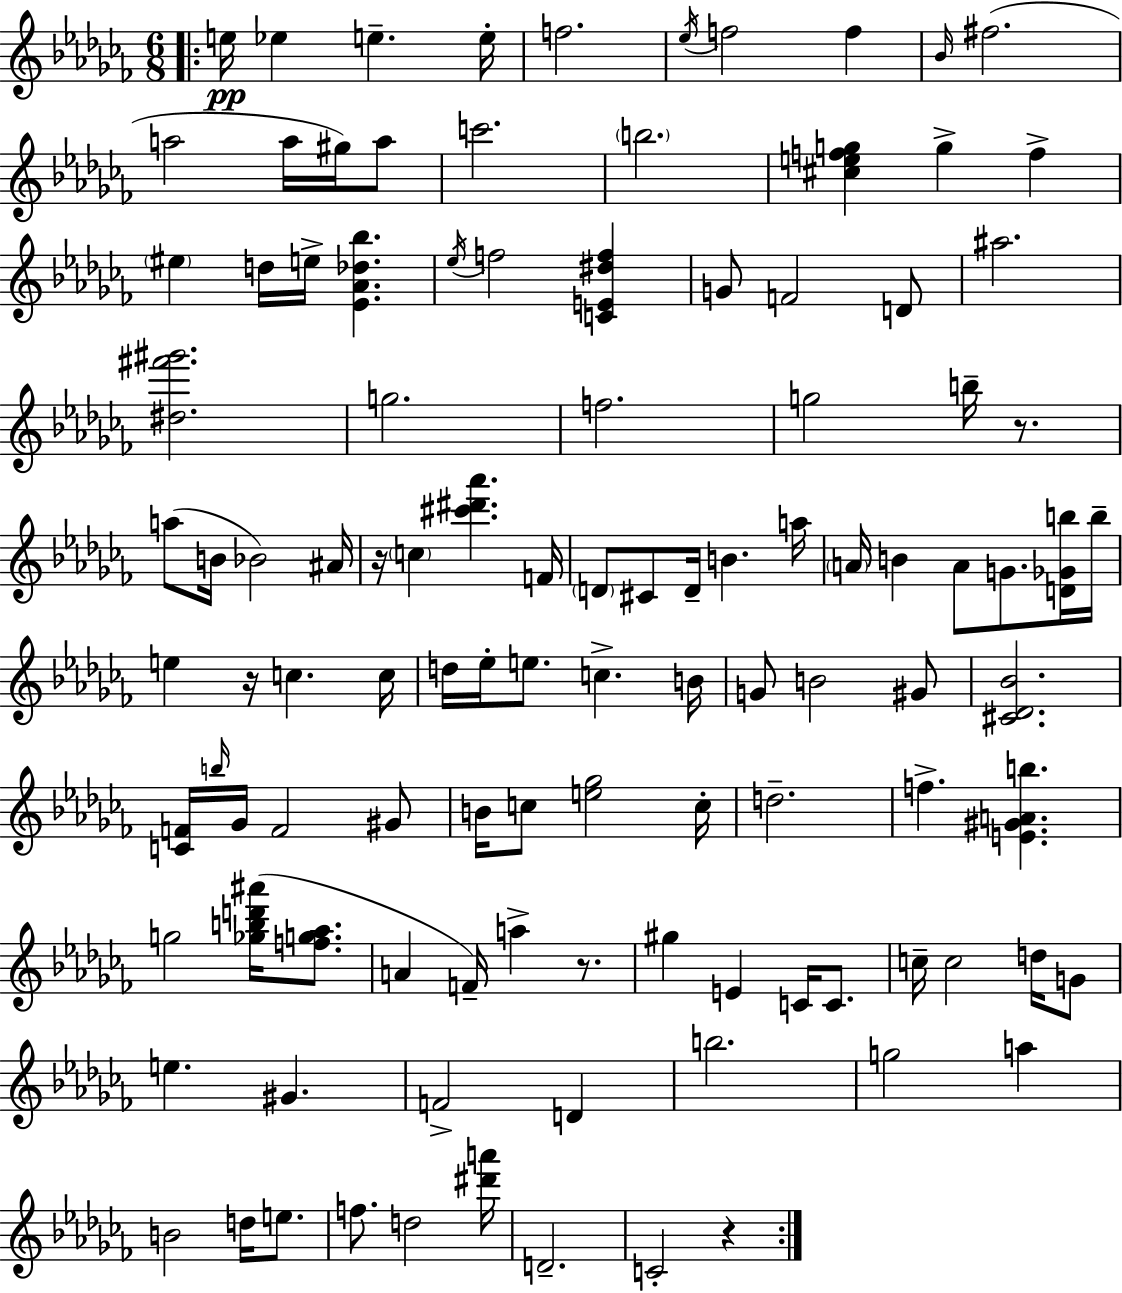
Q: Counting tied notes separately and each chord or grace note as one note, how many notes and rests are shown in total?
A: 111